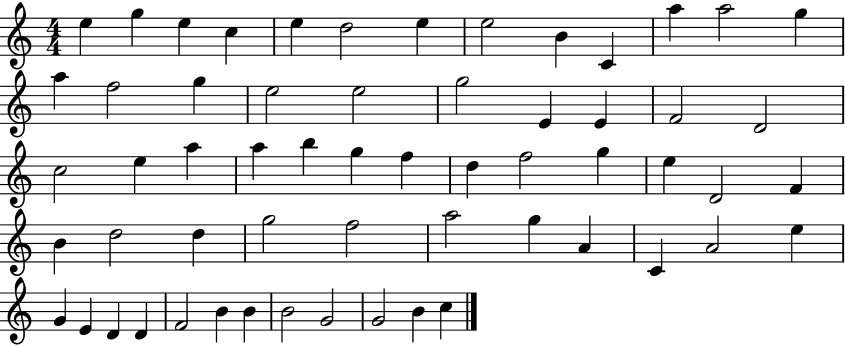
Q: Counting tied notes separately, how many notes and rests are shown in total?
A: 59